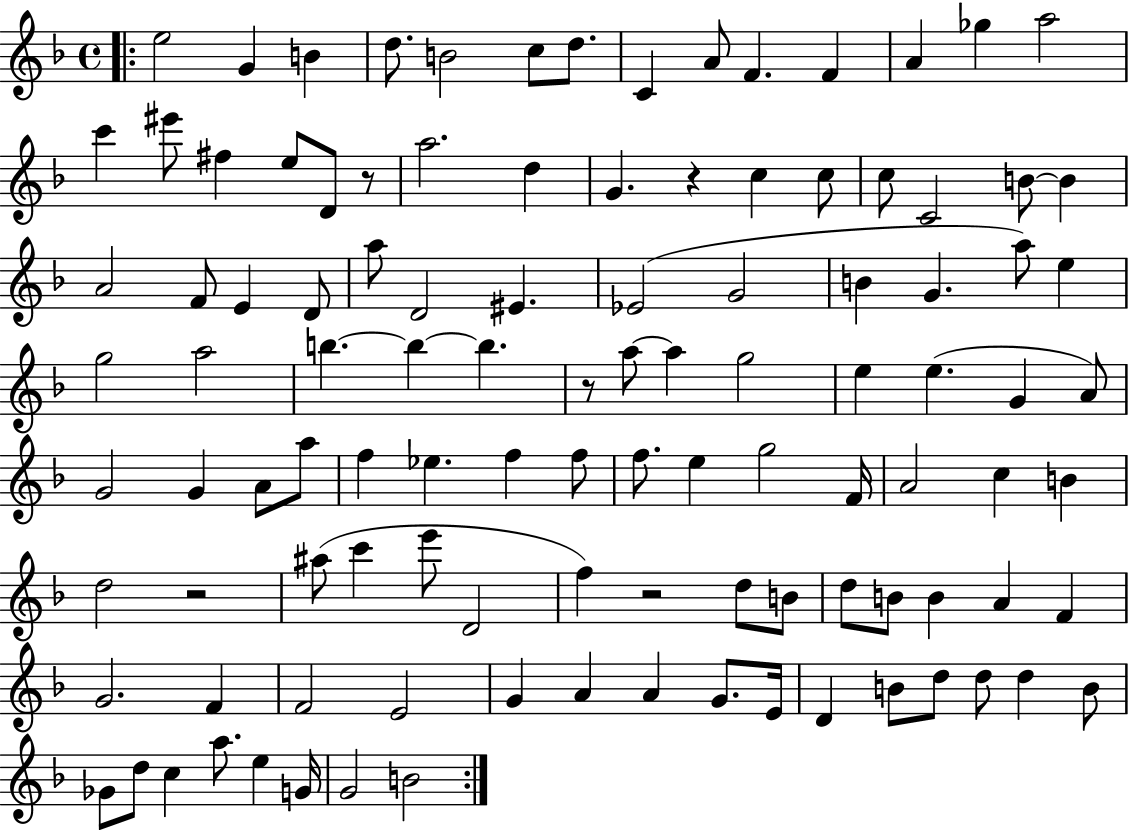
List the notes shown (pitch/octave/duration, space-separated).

E5/h G4/q B4/q D5/e. B4/h C5/e D5/e. C4/q A4/e F4/q. F4/q A4/q Gb5/q A5/h C6/q E#6/e F#5/q E5/e D4/e R/e A5/h. D5/q G4/q. R/q C5/q C5/e C5/e C4/h B4/e B4/q A4/h F4/e E4/q D4/e A5/e D4/h E#4/q. Eb4/h G4/h B4/q G4/q. A5/e E5/q G5/h A5/h B5/q. B5/q B5/q. R/e A5/e A5/q G5/h E5/q E5/q. G4/q A4/e G4/h G4/q A4/e A5/e F5/q Eb5/q. F5/q F5/e F5/e. E5/q G5/h F4/s A4/h C5/q B4/q D5/h R/h A#5/e C6/q E6/e D4/h F5/q R/h D5/e B4/e D5/e B4/e B4/q A4/q F4/q G4/h. F4/q F4/h E4/h G4/q A4/q A4/q G4/e. E4/s D4/q B4/e D5/e D5/e D5/q B4/e Gb4/e D5/e C5/q A5/e. E5/q G4/s G4/h B4/h